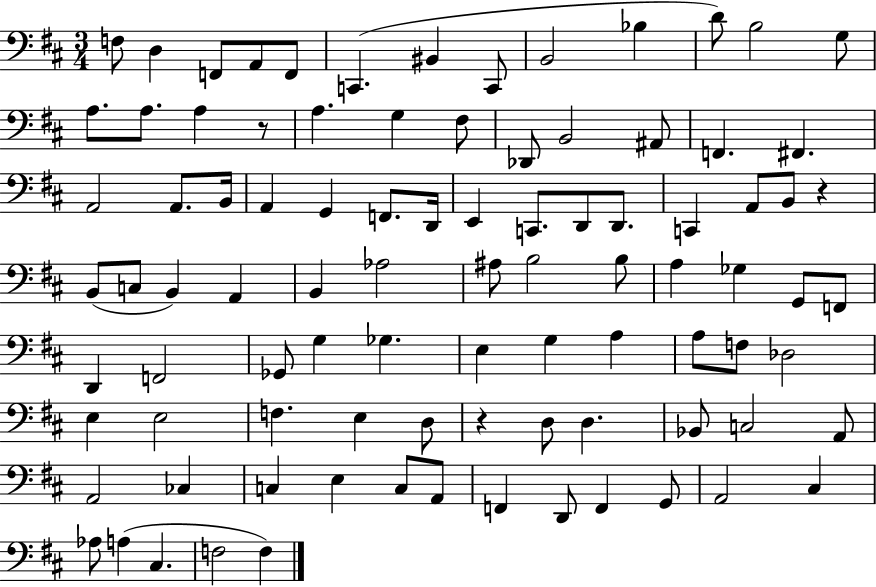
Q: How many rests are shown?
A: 3